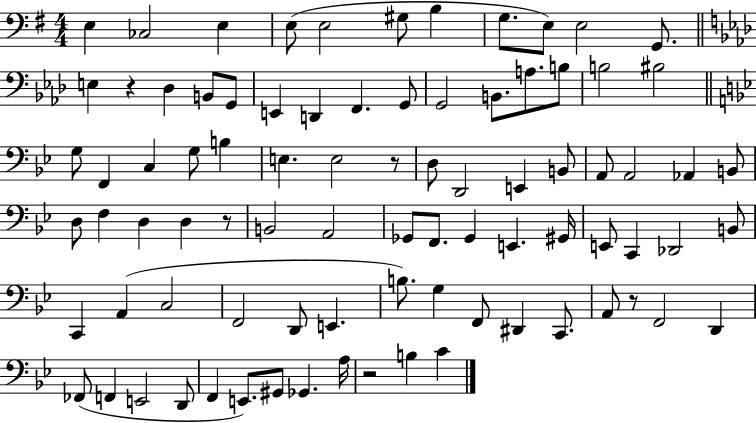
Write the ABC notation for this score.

X:1
T:
M:4/4
L:1/8
K:G clef=bass
E,2 _C,4 E,2 | (E, E,4 ^G, B,2 | G,3/2 E,) E,4 G,,3/2 ||
K:Ab clef=bass
=E,2 z2 D,2 =B,, G,, | =E,,2 =D,,2 F,,3 G,, | G,,4 =B,,3/2 =A,3/2 =B, | =B,4 ^B,4 ||
K:Gm clef=bass
G, F,,2 C,2 G, =B,2 | =E,3 =E,4 z | D, D,,4 =E,,2 =B,, | A,, A,,4 _A,,2 =B,, |
D, F,2 D,2 D,2 z | =B,,4 A,,4 | _G,, F,,3/2 _G,,2 =E,,3 ^G,,/2 | =E,, C,,2 _D,,4 =B,, |
C,,2 (A,,2 C,4 | F,,4 D,, =E,,3 | =B,3/2) G,2 F,, ^D,,2 C,,3/2 | A,, z F,,4 D,,2 |
(_F,, =F,,2 =E,,4 D,, | F,,2 =E,,3/2) ^G,, _G,,3 A,/2 | z4 =B,2 C2 |]